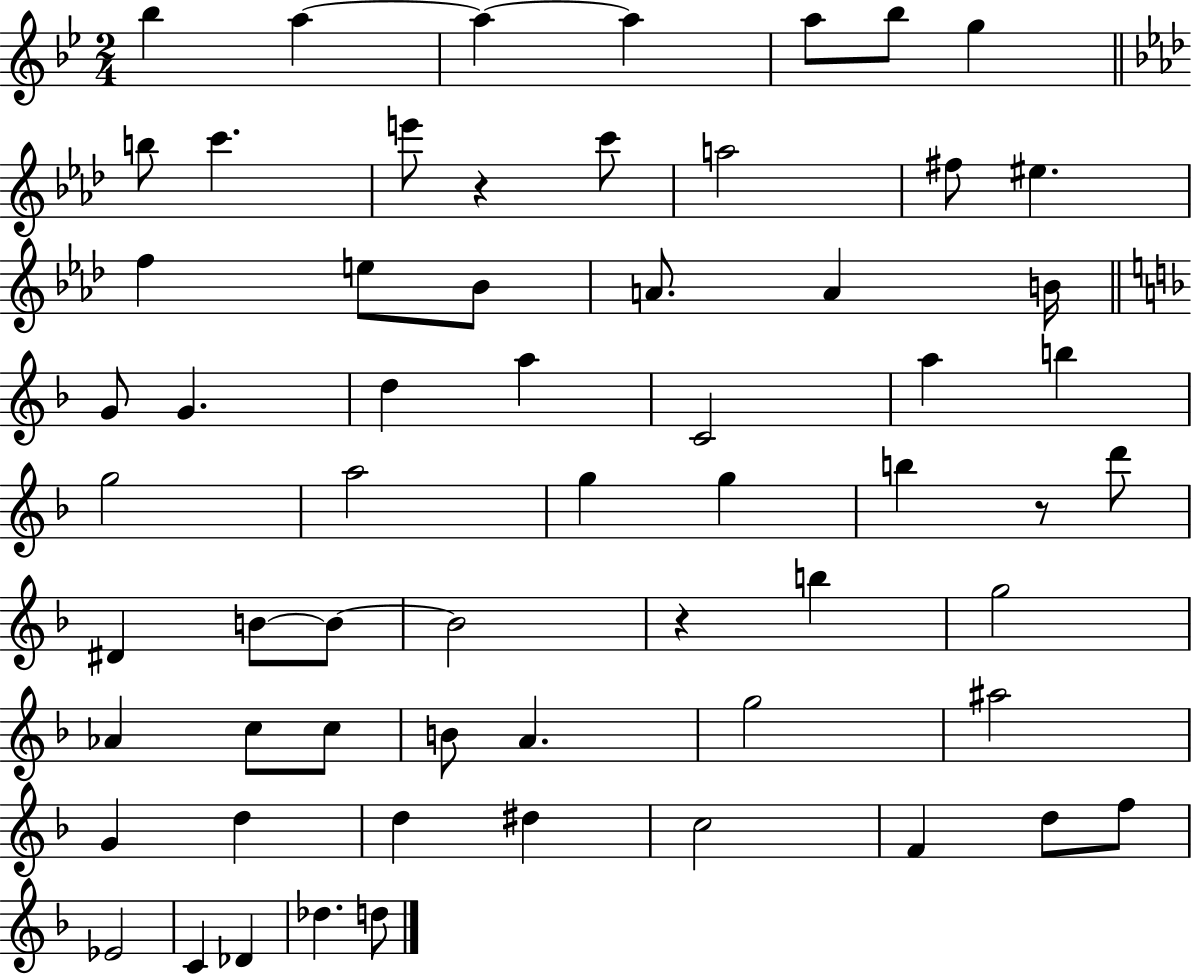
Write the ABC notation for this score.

X:1
T:
M:2/4
L:1/8
K:Bb
b2 a2- | a2- a2 | a b g2 ||
K:Fm
=b c'3 | =e' z2 c' | =a4 | ^f ^e3 |
f2 =e B | =A3/2 =A2 =B/2 ||
K:F
G G3 | d2 a2 | C4 | a2 =b2 |
g4 | a4 | g2 g2 | =b2 z d' |
^D2 =B- =B- | =B4 | z2 =b2 | g4 |
_A2 c c | =B A3 | g4 | ^a4 |
G2 d2 | d2 ^d2 | c4 | F2 d f |
_E4 | C2 _D2 | _d3 =d |]